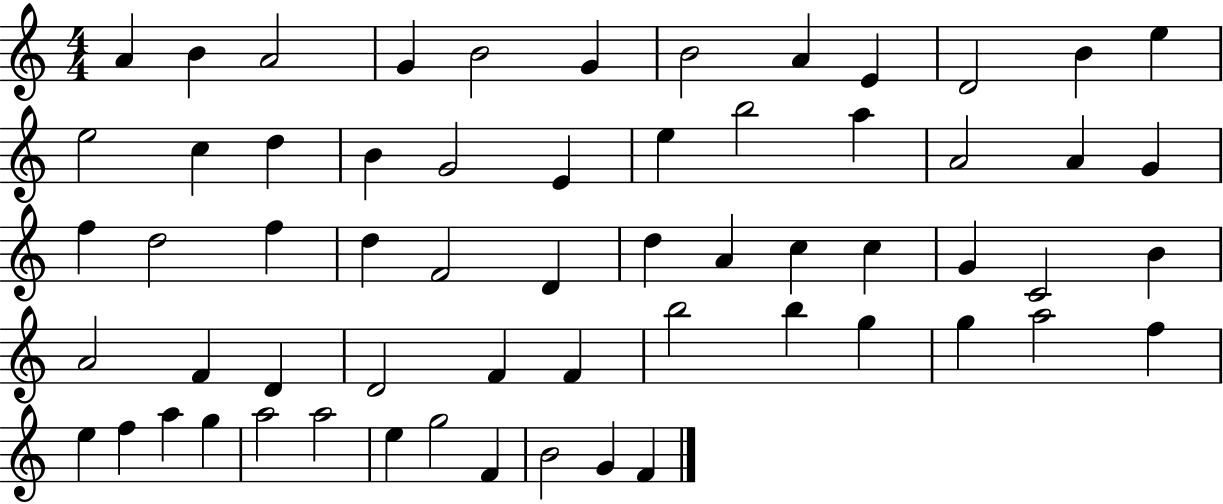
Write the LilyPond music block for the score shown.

{
  \clef treble
  \numericTimeSignature
  \time 4/4
  \key c \major
  a'4 b'4 a'2 | g'4 b'2 g'4 | b'2 a'4 e'4 | d'2 b'4 e''4 | \break e''2 c''4 d''4 | b'4 g'2 e'4 | e''4 b''2 a''4 | a'2 a'4 g'4 | \break f''4 d''2 f''4 | d''4 f'2 d'4 | d''4 a'4 c''4 c''4 | g'4 c'2 b'4 | \break a'2 f'4 d'4 | d'2 f'4 f'4 | b''2 b''4 g''4 | g''4 a''2 f''4 | \break e''4 f''4 a''4 g''4 | a''2 a''2 | e''4 g''2 f'4 | b'2 g'4 f'4 | \break \bar "|."
}